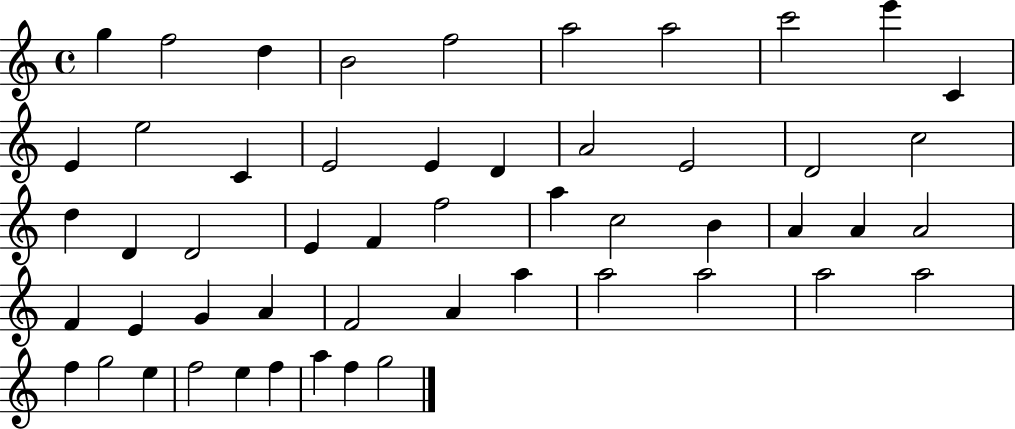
G5/q F5/h D5/q B4/h F5/h A5/h A5/h C6/h E6/q C4/q E4/q E5/h C4/q E4/h E4/q D4/q A4/h E4/h D4/h C5/h D5/q D4/q D4/h E4/q F4/q F5/h A5/q C5/h B4/q A4/q A4/q A4/h F4/q E4/q G4/q A4/q F4/h A4/q A5/q A5/h A5/h A5/h A5/h F5/q G5/h E5/q F5/h E5/q F5/q A5/q F5/q G5/h